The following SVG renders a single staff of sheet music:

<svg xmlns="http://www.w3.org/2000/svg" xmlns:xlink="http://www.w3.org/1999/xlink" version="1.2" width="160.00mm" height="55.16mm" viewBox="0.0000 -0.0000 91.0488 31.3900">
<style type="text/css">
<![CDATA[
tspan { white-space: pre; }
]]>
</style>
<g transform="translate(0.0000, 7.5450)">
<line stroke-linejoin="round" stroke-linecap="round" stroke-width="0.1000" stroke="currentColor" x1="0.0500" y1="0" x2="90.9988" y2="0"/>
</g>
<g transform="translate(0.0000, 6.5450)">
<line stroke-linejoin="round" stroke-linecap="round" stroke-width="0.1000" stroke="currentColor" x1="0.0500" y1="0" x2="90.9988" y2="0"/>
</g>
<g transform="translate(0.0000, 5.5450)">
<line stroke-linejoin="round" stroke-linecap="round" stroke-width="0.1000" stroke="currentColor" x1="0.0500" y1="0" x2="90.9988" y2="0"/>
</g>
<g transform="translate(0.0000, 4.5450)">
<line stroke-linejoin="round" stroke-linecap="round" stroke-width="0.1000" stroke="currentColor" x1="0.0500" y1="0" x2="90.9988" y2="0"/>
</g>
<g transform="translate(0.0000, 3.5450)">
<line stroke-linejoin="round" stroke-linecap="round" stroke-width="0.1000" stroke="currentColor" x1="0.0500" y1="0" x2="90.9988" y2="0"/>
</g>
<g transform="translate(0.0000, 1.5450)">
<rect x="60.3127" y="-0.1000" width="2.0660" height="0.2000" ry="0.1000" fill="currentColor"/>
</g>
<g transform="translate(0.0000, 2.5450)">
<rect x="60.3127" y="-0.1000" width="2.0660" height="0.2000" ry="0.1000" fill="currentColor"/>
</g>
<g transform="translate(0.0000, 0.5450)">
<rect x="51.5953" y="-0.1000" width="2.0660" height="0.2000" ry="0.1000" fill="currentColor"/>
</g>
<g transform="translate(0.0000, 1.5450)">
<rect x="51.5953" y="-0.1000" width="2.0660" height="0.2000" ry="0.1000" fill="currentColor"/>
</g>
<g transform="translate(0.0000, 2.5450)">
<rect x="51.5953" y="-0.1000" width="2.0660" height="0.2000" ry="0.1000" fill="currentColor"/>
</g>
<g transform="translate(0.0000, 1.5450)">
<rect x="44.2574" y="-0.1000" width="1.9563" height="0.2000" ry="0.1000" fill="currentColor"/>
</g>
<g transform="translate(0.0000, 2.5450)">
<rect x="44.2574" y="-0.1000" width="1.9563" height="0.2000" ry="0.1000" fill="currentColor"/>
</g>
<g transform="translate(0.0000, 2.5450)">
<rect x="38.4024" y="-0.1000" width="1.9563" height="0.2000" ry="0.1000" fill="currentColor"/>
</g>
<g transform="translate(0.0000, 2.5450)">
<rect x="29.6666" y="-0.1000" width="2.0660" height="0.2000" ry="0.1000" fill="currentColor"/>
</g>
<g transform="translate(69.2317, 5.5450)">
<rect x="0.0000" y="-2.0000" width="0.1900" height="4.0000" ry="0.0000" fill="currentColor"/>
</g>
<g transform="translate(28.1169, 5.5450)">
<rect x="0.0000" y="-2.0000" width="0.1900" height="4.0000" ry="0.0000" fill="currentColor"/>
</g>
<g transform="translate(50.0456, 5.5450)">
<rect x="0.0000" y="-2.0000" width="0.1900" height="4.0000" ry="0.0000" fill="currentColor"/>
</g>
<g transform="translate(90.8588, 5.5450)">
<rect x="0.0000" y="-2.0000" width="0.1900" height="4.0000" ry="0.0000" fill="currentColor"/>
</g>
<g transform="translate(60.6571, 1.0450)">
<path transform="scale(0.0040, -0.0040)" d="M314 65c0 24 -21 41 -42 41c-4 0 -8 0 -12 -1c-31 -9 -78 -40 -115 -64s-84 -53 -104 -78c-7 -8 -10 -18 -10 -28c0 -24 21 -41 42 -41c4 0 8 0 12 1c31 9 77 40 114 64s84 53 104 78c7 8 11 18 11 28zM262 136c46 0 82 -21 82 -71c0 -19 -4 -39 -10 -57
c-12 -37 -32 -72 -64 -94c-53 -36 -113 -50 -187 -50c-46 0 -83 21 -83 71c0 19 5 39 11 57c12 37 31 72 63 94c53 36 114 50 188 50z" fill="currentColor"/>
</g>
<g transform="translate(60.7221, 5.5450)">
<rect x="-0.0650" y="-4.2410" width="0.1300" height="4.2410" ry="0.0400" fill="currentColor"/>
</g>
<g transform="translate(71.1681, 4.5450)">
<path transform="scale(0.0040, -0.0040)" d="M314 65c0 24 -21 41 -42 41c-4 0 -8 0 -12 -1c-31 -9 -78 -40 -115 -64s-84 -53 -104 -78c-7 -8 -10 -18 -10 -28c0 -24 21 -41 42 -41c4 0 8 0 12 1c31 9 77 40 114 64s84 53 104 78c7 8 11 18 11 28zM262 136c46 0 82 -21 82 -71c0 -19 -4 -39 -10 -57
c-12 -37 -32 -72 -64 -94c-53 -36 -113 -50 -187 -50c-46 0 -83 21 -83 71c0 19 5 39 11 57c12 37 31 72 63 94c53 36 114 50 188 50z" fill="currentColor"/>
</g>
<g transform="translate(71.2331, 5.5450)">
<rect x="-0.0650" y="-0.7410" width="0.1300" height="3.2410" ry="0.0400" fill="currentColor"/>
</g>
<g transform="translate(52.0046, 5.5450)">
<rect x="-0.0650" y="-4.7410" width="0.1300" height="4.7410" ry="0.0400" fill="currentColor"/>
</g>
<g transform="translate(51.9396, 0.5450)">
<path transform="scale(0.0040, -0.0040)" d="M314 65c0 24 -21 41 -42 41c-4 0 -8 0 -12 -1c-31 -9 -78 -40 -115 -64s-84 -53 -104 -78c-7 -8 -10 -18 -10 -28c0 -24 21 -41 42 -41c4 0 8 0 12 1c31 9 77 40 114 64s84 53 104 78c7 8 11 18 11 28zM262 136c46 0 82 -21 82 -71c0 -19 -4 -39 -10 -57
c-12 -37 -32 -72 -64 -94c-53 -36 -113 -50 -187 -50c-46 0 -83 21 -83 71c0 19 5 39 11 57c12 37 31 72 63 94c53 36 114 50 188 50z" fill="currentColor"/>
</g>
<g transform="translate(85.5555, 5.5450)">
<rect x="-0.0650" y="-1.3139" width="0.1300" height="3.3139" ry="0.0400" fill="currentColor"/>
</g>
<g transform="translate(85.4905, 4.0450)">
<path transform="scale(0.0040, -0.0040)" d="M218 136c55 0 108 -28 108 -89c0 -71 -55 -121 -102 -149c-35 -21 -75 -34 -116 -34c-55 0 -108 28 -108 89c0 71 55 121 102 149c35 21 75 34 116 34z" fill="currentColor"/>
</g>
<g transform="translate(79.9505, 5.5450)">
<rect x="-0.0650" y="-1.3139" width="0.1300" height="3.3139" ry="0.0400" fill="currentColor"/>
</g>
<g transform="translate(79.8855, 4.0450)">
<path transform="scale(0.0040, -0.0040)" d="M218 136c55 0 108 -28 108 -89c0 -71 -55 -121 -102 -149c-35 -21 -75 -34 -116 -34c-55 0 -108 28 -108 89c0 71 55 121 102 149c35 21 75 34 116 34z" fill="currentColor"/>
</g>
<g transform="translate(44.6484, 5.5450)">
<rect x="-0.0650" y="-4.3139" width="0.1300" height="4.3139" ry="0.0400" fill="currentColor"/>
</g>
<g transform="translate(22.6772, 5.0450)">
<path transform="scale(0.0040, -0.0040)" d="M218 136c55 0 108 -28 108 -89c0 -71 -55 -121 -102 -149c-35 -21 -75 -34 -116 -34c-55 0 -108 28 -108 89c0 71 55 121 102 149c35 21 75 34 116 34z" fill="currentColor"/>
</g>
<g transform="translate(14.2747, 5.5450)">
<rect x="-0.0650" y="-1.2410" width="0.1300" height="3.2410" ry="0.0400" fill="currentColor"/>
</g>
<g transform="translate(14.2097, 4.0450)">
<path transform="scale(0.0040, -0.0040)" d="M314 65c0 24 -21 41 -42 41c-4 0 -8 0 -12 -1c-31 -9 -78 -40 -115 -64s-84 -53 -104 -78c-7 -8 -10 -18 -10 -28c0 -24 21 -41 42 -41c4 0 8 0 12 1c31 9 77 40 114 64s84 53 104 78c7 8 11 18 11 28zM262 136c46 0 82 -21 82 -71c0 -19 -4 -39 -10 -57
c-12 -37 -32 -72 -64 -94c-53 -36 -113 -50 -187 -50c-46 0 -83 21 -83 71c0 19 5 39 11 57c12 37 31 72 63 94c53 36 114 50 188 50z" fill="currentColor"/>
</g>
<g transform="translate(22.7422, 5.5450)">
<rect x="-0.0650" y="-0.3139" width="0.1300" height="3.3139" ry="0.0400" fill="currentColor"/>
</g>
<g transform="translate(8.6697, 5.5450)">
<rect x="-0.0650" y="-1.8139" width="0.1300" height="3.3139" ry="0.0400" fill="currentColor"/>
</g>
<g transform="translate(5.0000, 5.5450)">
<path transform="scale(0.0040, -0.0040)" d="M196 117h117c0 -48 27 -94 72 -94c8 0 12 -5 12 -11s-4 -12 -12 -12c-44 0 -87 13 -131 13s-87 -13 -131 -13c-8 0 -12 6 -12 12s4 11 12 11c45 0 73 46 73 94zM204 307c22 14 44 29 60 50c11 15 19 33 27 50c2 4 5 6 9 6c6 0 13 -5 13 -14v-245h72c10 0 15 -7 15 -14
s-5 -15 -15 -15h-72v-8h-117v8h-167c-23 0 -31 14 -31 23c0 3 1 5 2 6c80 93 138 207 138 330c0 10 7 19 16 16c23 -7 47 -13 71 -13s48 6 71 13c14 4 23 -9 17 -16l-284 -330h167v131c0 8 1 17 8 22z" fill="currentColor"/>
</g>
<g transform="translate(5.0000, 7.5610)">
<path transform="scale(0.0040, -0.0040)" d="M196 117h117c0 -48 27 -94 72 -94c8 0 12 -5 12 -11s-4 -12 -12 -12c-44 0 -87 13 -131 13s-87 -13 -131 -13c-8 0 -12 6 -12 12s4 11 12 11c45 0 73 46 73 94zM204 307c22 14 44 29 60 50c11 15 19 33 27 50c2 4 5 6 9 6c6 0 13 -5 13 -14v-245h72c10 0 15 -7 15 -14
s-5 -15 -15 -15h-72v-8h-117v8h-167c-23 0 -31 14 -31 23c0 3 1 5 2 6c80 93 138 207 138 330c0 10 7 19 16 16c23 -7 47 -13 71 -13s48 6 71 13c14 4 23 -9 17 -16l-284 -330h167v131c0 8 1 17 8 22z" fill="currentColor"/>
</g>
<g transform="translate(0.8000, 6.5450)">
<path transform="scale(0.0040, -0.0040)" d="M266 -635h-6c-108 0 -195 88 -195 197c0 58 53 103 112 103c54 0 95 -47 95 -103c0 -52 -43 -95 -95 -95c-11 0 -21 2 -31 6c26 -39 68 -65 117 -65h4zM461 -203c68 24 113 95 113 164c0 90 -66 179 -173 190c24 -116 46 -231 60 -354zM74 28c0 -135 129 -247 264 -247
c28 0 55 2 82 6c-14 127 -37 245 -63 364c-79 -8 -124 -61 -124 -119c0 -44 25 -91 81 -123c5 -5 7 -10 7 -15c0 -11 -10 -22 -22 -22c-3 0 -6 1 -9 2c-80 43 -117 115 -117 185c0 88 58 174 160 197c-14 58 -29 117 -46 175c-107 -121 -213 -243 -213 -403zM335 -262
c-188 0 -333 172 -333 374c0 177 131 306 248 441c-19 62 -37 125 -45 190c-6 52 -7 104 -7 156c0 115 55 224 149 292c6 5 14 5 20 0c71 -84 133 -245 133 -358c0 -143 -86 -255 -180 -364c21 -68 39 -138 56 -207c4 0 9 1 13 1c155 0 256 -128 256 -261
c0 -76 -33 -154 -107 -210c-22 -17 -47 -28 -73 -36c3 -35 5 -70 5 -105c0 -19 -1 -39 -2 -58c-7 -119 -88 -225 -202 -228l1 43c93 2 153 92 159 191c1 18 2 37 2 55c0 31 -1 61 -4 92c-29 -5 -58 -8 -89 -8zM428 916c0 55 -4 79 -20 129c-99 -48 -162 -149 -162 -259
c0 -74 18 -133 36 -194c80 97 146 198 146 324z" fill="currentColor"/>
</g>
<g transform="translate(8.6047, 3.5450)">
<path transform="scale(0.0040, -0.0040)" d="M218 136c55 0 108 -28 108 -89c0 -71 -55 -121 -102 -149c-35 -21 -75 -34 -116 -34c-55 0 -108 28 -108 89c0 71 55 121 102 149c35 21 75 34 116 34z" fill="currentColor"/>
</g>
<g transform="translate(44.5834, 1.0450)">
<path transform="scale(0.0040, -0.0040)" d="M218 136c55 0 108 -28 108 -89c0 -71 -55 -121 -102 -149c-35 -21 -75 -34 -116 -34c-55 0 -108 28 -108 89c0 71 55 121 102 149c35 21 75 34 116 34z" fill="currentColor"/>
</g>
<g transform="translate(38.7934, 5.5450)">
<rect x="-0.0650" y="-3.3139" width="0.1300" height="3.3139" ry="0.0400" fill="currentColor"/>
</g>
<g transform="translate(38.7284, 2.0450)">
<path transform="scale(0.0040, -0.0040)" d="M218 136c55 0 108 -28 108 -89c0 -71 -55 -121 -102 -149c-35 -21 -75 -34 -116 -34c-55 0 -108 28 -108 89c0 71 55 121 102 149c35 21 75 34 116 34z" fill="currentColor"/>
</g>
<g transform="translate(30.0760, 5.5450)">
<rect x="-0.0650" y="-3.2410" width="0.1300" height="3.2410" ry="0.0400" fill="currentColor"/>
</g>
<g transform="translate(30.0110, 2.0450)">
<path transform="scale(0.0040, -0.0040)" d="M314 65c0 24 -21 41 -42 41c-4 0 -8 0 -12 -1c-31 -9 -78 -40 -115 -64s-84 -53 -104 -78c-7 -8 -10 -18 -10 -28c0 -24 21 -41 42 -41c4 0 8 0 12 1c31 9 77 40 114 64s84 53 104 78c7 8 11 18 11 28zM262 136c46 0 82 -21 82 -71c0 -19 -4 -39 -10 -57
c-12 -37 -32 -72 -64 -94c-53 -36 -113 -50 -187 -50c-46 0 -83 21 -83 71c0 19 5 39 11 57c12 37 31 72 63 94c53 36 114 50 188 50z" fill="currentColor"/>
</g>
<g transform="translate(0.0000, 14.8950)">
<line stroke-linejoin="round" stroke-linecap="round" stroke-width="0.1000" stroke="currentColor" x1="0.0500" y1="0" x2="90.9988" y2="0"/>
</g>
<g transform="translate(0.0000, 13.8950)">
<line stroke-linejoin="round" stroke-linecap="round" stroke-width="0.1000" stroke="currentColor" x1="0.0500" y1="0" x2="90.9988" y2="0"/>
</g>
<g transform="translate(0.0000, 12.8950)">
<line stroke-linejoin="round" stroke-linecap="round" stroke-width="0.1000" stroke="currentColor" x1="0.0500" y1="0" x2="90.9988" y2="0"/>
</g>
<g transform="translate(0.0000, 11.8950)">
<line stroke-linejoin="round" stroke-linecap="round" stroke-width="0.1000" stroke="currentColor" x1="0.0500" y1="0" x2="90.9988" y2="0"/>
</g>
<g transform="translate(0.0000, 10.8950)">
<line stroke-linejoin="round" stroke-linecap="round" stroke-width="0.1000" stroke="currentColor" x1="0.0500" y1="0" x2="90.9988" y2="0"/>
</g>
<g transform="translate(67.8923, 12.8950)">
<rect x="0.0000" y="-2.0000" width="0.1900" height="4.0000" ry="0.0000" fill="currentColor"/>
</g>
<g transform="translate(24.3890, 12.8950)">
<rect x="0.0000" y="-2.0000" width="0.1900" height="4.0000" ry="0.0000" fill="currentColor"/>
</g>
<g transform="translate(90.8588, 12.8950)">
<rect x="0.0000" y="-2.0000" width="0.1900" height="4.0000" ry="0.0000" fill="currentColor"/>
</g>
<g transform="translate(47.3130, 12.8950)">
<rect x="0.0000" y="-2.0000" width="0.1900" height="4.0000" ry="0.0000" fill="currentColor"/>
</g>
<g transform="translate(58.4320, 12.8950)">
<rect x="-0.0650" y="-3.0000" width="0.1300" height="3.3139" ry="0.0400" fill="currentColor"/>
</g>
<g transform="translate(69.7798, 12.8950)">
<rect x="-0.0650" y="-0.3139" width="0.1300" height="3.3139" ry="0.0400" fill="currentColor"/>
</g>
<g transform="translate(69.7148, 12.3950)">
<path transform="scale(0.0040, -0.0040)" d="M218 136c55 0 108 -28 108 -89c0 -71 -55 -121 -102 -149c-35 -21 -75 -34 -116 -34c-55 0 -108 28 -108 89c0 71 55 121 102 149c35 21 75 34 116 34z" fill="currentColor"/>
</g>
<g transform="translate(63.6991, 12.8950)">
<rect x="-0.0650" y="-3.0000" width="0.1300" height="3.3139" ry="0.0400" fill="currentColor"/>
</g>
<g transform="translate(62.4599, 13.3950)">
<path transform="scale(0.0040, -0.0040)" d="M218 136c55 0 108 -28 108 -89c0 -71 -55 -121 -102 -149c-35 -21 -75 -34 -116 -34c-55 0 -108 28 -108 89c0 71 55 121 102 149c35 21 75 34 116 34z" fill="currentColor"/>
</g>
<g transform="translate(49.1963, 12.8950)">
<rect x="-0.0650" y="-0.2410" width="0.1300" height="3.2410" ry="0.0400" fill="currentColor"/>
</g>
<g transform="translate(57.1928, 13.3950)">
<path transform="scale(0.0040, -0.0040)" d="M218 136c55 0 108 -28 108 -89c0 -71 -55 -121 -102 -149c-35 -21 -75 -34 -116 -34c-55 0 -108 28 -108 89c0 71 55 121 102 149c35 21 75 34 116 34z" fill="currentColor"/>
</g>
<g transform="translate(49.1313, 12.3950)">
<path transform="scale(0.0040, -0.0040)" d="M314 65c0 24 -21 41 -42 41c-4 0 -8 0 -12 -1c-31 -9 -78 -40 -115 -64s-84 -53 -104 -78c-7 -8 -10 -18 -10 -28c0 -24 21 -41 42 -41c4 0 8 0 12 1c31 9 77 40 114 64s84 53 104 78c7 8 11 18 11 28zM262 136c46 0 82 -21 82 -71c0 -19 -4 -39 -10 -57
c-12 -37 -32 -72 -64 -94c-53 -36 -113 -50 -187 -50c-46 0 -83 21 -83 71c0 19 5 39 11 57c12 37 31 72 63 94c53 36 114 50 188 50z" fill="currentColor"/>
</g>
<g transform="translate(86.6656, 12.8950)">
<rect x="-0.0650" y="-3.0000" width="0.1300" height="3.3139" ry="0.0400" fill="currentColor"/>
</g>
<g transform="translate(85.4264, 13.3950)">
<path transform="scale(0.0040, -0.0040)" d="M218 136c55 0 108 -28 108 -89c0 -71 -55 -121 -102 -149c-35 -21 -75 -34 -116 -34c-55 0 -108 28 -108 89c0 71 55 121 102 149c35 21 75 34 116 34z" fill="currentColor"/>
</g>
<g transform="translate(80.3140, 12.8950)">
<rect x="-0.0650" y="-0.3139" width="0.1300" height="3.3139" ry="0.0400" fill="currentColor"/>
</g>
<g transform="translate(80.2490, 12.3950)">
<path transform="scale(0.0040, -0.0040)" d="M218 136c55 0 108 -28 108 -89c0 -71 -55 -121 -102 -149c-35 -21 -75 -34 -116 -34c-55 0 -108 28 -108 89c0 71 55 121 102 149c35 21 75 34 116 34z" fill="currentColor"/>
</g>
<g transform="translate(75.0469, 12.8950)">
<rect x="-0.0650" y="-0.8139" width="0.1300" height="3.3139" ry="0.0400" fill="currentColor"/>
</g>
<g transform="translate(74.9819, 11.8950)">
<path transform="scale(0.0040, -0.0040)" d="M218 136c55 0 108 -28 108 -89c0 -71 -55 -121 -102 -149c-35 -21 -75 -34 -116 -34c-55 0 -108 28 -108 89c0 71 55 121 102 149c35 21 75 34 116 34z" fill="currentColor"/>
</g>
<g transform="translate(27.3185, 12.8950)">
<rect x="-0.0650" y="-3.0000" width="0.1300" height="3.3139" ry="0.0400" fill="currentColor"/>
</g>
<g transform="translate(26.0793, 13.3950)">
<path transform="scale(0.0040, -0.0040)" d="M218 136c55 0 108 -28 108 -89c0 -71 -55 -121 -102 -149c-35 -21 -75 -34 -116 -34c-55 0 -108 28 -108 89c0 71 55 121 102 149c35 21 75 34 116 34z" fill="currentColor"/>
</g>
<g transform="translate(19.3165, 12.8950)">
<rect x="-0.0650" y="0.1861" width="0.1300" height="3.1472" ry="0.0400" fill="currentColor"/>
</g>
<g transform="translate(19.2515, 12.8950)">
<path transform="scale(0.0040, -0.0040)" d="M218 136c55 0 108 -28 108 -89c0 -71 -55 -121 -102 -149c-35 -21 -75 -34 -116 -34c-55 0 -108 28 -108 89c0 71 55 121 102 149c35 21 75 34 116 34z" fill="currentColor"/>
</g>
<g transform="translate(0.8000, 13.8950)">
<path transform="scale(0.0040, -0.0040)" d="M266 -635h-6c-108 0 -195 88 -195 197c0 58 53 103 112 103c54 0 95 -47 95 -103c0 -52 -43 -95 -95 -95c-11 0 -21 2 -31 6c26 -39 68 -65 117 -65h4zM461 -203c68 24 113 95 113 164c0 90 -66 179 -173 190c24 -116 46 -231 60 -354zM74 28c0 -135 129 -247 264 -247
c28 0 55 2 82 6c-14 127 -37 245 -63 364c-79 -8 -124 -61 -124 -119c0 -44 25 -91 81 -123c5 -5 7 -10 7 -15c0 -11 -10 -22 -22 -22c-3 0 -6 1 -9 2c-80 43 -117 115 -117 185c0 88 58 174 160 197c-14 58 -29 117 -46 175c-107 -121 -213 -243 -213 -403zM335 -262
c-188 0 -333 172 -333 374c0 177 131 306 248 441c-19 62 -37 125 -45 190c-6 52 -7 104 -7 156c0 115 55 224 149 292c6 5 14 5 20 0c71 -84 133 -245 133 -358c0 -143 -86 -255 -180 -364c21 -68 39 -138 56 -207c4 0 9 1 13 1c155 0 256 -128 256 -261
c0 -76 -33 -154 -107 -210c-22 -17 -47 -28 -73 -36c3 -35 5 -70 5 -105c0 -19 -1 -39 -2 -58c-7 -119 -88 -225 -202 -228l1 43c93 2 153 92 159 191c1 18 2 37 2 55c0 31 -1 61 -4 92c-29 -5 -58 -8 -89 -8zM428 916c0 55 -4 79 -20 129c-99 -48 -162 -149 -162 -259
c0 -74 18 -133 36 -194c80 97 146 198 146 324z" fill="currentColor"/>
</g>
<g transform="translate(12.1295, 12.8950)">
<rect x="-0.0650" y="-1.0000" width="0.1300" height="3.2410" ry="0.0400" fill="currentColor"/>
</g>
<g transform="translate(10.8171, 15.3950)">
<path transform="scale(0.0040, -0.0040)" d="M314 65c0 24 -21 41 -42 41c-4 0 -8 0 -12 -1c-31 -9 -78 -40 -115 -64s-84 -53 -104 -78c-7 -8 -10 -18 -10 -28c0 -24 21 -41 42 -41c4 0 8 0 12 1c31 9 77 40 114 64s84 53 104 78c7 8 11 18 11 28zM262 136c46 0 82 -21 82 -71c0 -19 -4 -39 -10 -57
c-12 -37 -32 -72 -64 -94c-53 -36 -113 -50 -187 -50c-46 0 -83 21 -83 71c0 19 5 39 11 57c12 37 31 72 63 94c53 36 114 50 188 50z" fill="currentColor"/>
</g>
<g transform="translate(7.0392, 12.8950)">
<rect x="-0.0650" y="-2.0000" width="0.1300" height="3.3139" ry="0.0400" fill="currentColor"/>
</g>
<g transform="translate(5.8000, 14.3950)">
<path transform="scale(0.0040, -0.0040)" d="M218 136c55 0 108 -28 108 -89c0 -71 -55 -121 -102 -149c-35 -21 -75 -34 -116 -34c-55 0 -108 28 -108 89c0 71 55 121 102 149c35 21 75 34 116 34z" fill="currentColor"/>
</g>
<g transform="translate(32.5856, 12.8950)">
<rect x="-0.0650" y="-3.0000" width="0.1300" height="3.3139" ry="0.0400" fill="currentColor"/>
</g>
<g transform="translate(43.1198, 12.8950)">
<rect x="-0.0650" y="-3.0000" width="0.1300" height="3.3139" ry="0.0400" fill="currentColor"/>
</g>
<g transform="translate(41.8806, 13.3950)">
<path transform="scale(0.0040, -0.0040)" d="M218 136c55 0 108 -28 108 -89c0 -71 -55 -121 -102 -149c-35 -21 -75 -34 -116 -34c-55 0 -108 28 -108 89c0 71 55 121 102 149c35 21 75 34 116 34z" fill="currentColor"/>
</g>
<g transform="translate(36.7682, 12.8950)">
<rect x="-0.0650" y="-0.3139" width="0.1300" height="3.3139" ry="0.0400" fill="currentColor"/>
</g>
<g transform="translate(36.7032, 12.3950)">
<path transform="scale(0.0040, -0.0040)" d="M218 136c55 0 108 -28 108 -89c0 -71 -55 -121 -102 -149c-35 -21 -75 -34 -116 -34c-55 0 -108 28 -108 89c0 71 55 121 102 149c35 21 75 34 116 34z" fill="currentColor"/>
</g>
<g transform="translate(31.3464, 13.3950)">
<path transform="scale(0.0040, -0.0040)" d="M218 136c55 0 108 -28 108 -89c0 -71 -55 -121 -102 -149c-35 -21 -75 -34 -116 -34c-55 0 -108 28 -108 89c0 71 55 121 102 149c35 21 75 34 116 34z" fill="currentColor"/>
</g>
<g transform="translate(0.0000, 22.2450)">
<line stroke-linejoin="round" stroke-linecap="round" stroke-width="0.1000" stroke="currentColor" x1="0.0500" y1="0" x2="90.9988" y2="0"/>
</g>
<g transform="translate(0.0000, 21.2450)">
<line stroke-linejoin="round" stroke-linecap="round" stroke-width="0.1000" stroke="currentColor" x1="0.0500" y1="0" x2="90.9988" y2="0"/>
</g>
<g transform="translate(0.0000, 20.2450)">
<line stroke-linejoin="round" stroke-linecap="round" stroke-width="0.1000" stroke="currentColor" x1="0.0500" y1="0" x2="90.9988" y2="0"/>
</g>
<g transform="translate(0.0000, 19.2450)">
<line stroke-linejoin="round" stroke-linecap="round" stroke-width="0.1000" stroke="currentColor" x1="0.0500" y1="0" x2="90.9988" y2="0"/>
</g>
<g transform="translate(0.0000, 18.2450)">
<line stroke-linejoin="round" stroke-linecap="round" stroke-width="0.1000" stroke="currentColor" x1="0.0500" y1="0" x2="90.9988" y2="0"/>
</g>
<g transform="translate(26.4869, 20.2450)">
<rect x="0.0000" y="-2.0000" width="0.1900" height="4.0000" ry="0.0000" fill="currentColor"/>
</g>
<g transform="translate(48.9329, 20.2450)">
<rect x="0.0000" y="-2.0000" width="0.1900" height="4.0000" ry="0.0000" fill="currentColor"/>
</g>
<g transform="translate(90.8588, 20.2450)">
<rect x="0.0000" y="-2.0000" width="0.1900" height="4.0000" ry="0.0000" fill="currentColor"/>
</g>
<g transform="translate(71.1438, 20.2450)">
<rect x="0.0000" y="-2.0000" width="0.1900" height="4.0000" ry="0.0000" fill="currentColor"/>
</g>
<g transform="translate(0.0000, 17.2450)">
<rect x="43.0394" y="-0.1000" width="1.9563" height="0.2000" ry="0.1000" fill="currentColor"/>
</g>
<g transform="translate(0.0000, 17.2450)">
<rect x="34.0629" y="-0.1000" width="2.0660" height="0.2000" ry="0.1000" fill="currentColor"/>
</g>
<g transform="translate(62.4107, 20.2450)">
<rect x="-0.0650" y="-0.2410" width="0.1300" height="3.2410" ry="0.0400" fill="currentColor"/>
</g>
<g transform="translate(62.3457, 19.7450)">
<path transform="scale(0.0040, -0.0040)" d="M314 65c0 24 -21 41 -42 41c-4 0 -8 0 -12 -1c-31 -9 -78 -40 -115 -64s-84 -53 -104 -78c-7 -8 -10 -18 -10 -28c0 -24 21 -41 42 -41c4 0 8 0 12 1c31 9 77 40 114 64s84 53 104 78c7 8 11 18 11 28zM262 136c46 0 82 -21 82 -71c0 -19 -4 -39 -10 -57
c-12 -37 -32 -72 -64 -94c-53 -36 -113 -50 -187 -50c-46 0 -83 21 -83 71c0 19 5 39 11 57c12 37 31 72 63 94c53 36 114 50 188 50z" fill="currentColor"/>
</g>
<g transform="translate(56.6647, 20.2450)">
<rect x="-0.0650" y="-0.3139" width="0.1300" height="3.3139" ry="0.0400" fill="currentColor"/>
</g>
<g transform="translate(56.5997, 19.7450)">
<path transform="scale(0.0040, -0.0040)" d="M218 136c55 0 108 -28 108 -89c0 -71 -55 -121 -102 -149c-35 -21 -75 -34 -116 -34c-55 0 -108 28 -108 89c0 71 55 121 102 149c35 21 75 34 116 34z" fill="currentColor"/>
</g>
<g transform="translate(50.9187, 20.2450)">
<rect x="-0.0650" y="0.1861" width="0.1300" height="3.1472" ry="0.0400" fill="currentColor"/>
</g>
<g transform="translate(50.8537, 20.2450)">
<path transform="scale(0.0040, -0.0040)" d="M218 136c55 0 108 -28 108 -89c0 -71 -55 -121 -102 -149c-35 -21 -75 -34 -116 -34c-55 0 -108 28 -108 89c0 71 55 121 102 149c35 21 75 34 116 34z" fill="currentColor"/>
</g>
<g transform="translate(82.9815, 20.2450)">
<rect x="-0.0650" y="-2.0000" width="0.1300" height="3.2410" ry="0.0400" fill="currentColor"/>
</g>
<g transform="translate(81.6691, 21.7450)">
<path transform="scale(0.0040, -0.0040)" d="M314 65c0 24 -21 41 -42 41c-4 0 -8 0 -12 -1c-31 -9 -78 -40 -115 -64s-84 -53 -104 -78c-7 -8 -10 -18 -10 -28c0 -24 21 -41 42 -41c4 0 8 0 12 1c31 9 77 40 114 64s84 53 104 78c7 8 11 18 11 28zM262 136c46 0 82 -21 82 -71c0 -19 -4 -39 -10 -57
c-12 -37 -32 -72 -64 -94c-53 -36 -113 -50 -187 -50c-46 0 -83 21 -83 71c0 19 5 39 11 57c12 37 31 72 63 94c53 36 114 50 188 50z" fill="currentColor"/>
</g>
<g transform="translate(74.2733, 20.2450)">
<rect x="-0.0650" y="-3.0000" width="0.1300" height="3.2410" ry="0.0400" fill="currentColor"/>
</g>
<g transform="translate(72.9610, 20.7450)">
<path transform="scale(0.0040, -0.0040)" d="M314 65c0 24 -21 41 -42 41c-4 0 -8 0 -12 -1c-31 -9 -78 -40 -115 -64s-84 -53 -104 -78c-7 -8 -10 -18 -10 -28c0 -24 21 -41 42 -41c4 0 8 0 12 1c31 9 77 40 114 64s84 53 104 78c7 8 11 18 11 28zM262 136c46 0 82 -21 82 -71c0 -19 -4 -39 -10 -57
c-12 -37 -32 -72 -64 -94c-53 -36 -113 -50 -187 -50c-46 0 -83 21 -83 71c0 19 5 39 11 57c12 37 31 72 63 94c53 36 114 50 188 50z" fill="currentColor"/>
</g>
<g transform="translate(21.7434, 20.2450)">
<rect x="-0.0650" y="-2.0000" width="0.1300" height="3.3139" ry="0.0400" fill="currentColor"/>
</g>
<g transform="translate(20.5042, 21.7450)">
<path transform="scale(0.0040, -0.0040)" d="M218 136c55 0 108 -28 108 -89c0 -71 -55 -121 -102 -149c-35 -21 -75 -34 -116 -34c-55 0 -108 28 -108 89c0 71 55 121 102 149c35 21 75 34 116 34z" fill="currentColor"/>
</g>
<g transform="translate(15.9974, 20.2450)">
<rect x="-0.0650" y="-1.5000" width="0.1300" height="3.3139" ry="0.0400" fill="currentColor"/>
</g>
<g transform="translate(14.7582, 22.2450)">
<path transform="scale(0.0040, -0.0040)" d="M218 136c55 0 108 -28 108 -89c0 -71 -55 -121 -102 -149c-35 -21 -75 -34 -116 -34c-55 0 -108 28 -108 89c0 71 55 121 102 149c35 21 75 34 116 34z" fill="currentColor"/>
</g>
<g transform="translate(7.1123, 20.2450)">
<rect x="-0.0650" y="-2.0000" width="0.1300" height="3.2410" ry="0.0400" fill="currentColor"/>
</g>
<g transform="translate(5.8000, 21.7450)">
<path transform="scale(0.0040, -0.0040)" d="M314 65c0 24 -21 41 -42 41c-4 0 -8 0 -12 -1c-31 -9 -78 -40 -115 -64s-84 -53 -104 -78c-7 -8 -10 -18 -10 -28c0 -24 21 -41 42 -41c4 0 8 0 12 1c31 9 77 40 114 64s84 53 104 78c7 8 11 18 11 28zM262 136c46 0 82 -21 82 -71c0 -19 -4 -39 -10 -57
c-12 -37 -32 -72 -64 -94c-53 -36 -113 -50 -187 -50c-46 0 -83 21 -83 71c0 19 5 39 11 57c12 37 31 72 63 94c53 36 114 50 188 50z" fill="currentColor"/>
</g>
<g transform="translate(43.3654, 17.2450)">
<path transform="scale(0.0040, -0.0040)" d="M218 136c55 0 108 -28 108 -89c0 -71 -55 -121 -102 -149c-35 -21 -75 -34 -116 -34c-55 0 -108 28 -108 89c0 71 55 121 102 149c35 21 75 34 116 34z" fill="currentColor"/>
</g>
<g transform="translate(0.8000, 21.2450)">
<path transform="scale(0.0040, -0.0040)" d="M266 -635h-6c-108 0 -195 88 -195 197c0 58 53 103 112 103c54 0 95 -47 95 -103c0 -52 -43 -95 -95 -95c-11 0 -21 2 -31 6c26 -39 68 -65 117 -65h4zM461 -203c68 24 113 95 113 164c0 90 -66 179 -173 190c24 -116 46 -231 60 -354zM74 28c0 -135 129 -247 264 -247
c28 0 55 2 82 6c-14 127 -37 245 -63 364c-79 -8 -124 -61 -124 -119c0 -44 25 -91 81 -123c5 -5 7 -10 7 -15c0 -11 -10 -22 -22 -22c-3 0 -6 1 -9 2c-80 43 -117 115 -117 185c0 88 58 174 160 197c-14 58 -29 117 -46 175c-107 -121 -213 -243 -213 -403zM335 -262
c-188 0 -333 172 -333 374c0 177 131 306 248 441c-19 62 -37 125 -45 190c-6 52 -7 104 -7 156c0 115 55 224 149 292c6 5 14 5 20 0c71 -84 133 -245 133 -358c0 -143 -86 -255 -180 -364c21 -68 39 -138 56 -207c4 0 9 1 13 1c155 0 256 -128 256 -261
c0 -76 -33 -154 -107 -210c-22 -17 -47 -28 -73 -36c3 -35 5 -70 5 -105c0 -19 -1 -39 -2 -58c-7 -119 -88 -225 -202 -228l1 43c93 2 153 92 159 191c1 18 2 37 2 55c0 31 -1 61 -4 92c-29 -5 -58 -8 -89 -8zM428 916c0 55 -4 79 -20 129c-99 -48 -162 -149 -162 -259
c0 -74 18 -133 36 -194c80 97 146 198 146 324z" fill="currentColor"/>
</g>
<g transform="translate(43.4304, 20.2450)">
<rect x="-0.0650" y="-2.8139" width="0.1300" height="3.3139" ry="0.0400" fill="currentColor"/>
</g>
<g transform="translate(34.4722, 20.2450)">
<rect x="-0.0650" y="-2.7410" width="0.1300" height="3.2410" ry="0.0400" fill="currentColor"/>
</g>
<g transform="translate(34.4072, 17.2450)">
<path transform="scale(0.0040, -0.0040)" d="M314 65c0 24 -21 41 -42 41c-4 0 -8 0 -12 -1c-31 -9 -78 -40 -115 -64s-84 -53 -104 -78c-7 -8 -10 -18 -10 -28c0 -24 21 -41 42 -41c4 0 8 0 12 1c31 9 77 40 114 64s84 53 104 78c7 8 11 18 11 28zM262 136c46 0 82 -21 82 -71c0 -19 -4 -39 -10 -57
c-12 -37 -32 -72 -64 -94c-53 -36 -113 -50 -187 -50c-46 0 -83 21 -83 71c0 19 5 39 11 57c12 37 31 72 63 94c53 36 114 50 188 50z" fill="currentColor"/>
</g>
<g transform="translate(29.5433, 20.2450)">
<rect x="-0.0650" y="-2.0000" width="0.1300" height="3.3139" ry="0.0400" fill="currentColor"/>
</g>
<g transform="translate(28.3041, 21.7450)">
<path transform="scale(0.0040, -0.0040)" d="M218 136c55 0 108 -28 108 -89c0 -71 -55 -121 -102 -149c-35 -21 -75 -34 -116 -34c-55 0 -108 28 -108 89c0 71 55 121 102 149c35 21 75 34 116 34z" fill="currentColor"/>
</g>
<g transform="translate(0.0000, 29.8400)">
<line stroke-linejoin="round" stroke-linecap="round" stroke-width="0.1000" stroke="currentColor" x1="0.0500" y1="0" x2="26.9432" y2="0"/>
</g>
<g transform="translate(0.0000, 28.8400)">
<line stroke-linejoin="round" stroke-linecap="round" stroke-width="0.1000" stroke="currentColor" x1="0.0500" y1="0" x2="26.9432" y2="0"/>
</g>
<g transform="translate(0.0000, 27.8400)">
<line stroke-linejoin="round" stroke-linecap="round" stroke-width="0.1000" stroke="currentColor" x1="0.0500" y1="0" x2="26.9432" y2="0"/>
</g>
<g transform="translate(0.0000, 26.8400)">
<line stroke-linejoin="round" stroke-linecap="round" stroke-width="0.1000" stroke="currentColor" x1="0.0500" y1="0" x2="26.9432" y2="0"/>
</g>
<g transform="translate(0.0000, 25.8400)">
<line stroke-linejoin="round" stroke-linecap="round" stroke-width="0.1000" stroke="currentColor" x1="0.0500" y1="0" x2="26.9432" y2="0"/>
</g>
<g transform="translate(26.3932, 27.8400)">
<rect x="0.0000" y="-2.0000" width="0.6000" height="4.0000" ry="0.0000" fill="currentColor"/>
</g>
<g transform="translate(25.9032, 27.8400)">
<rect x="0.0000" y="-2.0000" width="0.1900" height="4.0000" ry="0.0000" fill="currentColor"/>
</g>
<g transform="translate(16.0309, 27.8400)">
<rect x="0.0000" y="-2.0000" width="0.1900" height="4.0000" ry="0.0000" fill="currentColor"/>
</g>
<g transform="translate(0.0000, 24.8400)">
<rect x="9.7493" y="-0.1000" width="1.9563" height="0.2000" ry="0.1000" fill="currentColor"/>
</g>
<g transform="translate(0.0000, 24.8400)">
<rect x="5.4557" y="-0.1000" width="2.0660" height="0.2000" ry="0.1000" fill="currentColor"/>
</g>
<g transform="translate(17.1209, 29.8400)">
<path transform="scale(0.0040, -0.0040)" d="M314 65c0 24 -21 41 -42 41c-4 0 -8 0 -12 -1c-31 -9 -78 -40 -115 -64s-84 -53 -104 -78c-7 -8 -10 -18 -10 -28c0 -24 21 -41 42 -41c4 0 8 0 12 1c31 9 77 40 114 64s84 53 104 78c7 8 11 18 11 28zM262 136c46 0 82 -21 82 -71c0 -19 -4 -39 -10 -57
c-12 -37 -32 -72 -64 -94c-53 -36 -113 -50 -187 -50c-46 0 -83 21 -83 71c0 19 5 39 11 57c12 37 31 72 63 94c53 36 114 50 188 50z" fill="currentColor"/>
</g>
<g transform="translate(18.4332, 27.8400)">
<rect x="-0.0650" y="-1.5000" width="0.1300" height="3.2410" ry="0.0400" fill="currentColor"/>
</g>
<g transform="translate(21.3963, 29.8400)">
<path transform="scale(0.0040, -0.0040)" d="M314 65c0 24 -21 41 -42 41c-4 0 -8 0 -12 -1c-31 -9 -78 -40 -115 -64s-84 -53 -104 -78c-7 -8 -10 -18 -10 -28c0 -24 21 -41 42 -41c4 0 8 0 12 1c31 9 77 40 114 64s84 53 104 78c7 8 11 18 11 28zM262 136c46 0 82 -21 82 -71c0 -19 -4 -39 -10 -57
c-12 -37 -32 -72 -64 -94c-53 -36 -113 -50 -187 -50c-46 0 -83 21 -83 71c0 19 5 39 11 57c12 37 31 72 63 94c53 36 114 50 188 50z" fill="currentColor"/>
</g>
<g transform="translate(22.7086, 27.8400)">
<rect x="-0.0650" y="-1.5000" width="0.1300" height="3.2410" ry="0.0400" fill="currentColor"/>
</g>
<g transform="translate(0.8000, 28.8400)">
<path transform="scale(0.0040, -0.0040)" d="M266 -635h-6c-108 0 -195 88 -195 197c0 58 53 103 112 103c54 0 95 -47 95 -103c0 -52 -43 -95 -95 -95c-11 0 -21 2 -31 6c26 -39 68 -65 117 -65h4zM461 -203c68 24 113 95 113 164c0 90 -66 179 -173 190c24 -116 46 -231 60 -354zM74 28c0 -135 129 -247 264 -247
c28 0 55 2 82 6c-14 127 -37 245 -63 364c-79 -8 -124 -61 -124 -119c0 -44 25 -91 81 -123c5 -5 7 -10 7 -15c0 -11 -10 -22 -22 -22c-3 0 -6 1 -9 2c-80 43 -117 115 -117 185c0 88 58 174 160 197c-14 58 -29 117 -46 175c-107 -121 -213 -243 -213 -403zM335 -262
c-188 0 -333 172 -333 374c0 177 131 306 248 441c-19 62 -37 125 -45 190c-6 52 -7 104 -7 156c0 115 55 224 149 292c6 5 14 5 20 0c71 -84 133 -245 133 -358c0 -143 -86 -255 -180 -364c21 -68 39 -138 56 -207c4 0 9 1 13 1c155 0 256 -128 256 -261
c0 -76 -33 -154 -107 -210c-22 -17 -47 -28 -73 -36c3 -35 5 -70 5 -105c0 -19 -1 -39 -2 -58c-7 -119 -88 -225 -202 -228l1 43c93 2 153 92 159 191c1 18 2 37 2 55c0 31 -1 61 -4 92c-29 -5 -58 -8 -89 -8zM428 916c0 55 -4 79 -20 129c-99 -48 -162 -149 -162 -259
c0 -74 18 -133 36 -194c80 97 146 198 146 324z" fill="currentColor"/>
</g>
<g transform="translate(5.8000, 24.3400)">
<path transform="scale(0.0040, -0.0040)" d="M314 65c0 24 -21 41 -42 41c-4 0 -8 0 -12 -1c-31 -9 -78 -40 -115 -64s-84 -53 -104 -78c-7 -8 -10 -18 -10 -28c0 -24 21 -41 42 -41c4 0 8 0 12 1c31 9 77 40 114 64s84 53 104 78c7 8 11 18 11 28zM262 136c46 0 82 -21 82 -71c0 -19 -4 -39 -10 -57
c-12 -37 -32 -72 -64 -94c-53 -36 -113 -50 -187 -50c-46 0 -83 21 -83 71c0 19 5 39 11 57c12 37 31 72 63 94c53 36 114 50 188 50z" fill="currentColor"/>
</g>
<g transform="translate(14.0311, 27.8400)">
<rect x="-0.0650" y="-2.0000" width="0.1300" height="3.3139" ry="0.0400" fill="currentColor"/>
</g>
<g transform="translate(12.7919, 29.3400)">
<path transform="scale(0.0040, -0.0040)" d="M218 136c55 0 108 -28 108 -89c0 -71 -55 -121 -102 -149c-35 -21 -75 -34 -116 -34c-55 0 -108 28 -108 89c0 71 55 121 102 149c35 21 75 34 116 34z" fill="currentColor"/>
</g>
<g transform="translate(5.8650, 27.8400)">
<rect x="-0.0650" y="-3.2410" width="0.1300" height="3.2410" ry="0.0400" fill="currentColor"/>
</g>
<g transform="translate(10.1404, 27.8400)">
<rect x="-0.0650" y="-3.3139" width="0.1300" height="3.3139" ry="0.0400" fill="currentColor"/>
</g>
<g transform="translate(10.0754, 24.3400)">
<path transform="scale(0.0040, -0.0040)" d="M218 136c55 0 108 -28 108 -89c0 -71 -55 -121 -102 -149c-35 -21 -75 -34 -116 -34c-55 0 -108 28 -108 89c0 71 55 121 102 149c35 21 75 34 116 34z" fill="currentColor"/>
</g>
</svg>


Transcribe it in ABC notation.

X:1
T:
M:4/4
L:1/8
K:C
f2 e4 c2 | b4 b2 d'2 | e'4 d'4 | d4 e2 e2 |
F2 D4 B2 | A2 A2 c2 A2 | c4 A2 A2 | c2 d2 c2 A2 |
F4 E2 F2 | F2 a4 a2 | B2 c2 c4 | A4 F4 |
b4 b2 F2 | E4 E4 |]